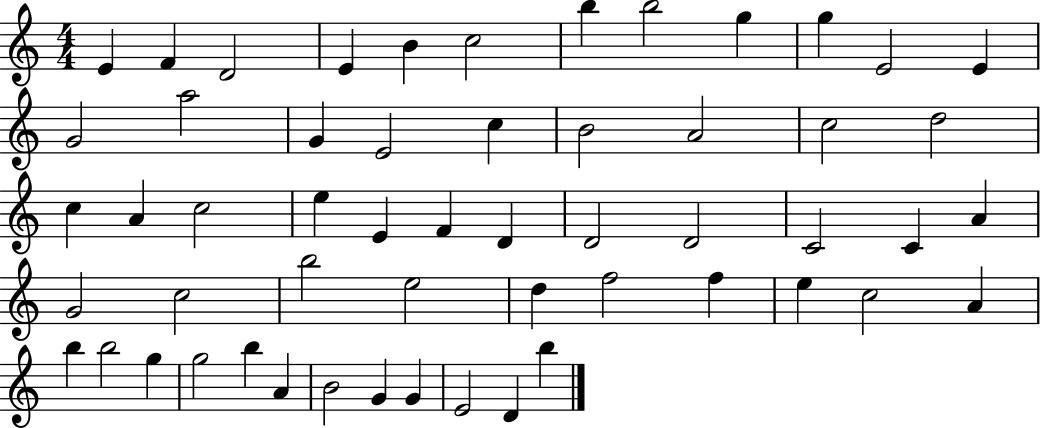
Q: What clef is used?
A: treble